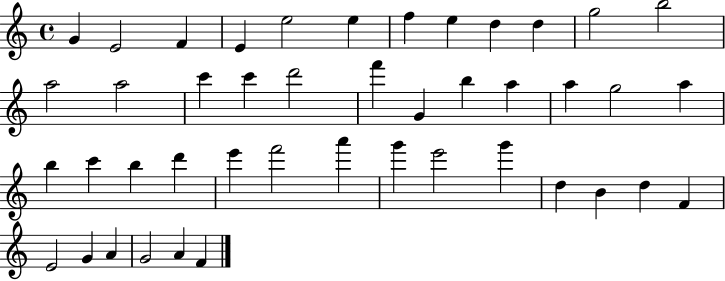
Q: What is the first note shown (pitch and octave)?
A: G4